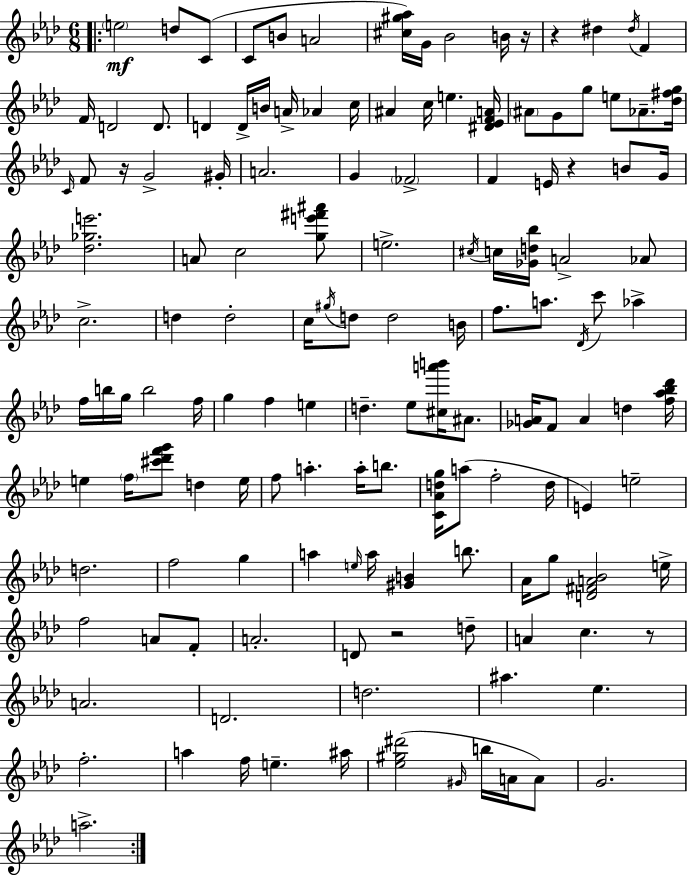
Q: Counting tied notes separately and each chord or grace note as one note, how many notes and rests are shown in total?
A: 141